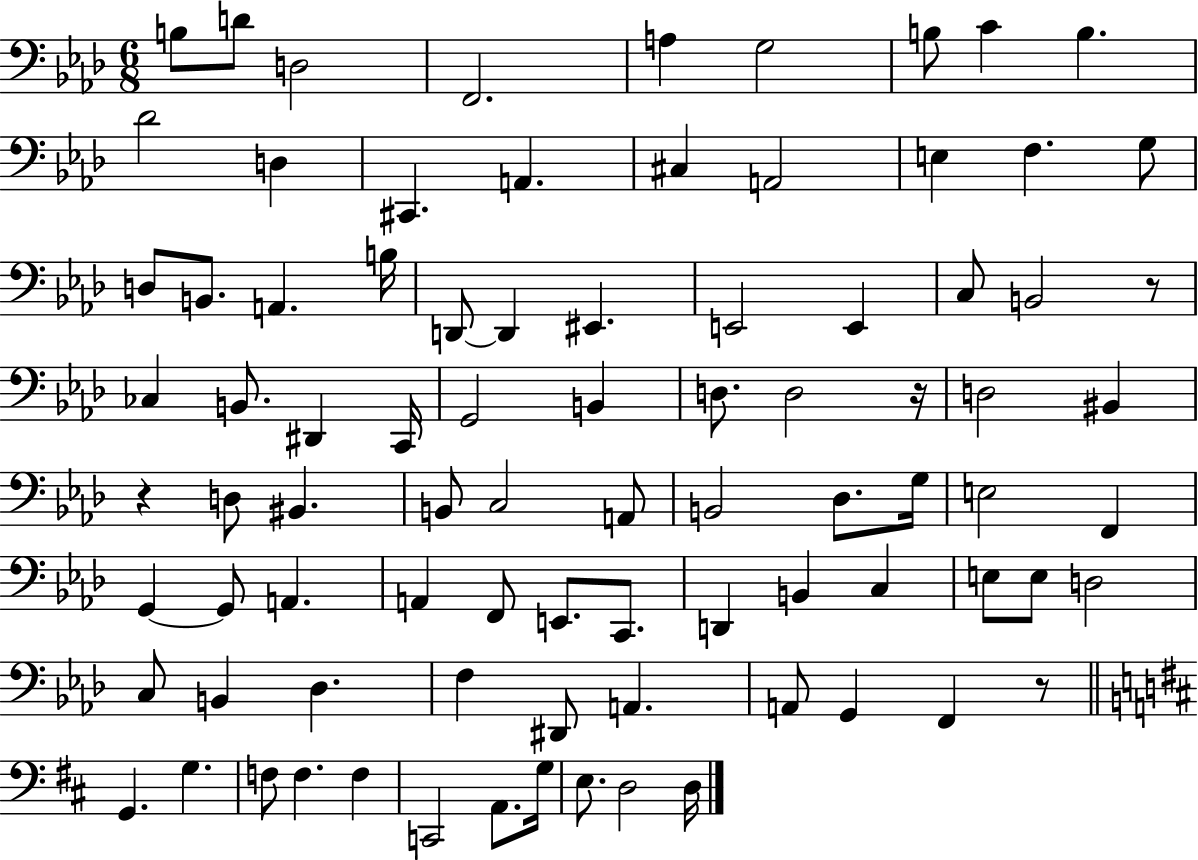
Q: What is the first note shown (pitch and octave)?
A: B3